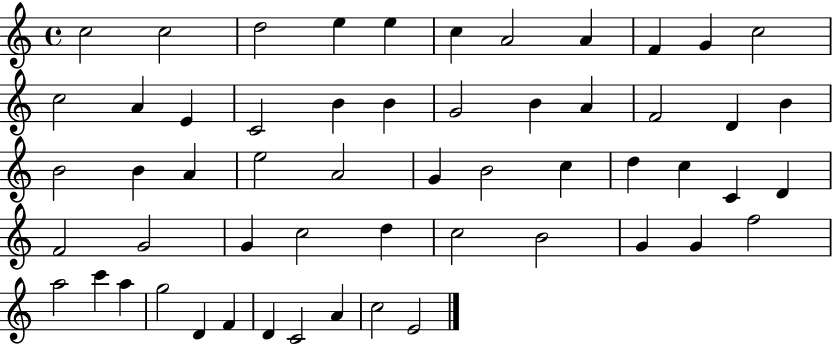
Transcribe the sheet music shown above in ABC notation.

X:1
T:
M:C
L:1/8
K:C
c4 c4 | d4 e2 e2 | c2 A4 A2 | F2 G2 c4 |
c4 A2 E2 | C4 B2 B2 | G4 B2 A2 | F4 D2 B2 |
B4 B2 A2 | e4 A4 | G2 B4 c2 | d2 c2 C2 D2 |
F4 G4 | G2 c4 d2 | c4 B4 | G2 G2 f4 |
a4 c'2 a2 | g4 D2 F2 | D2 C4 A2 | c4 E4 |]